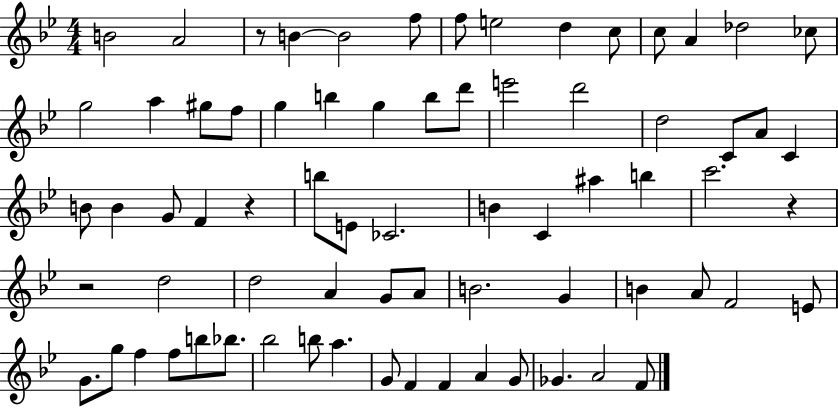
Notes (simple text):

B4/h A4/h R/e B4/q B4/h F5/e F5/e E5/h D5/q C5/e C5/e A4/q Db5/h Cb5/e G5/h A5/q G#5/e F5/e G5/q B5/q G5/q B5/e D6/e E6/h D6/h D5/h C4/e A4/e C4/q B4/e B4/q G4/e F4/q R/q B5/e E4/e Cb4/h. B4/q C4/q A#5/q B5/q C6/h. R/q R/h D5/h D5/h A4/q G4/e A4/e B4/h. G4/q B4/q A4/e F4/h E4/e G4/e. G5/e F5/q F5/e B5/e Bb5/e. Bb5/h B5/e A5/q. G4/e F4/q F4/q A4/q G4/e Gb4/q. A4/h F4/e